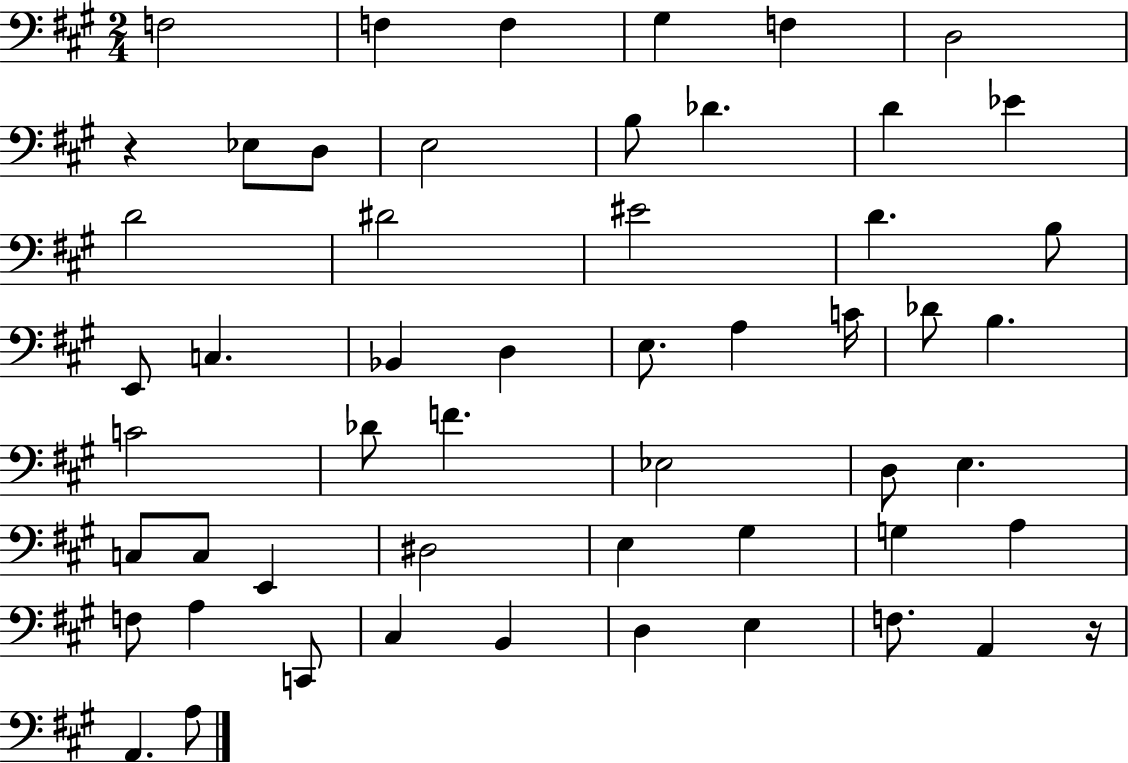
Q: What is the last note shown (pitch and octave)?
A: A3